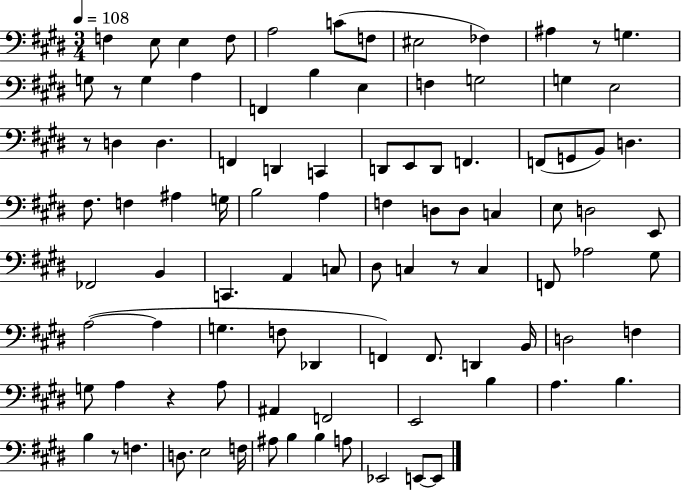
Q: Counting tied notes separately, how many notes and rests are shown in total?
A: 96